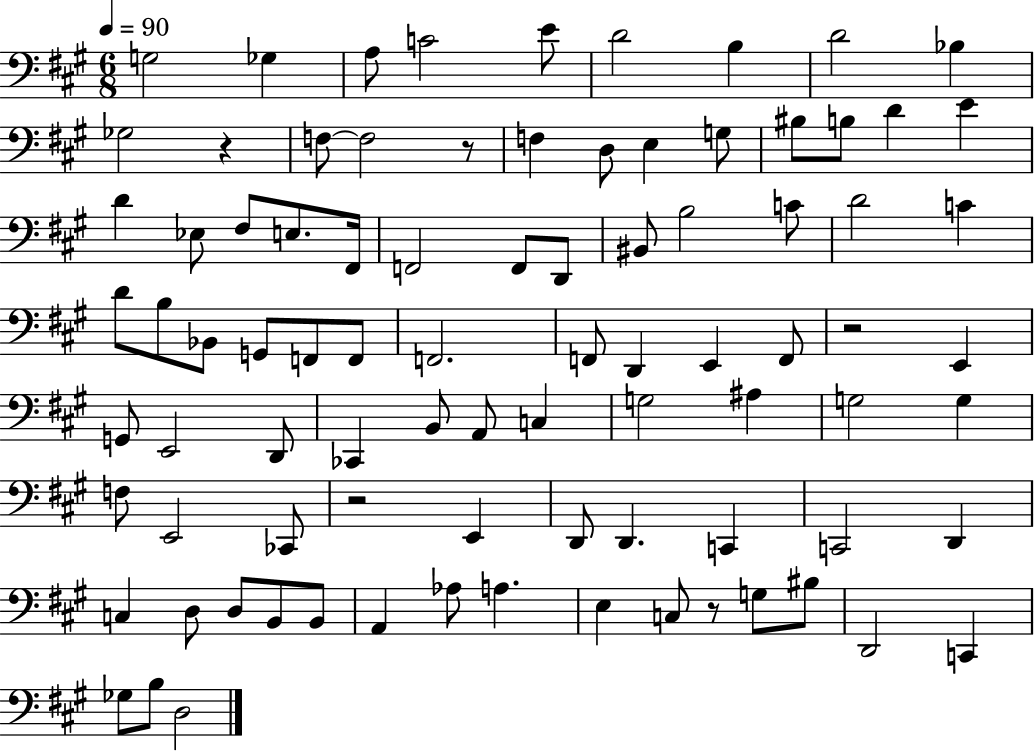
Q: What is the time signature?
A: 6/8